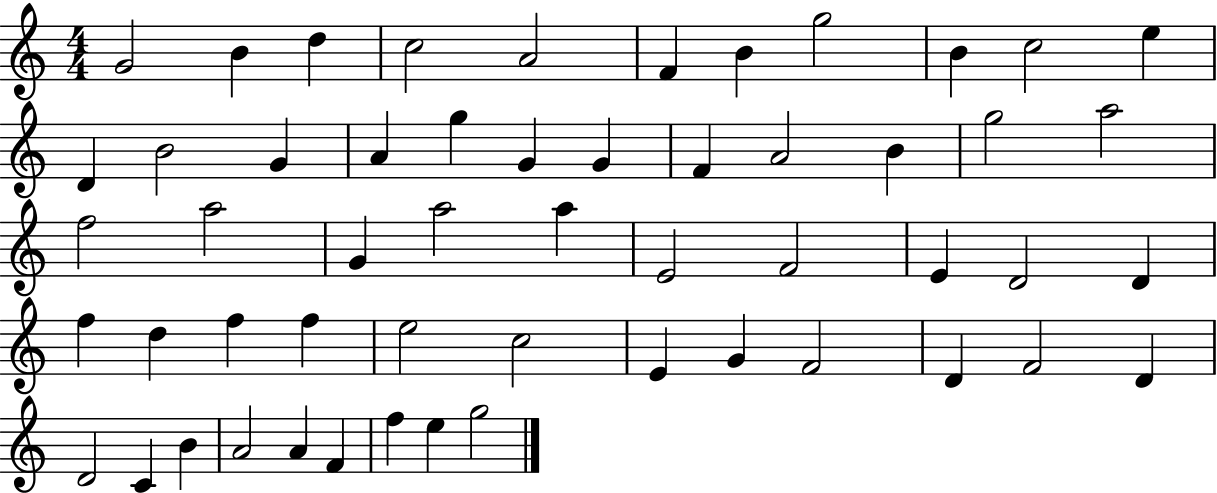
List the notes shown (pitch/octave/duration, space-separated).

G4/h B4/q D5/q C5/h A4/h F4/q B4/q G5/h B4/q C5/h E5/q D4/q B4/h G4/q A4/q G5/q G4/q G4/q F4/q A4/h B4/q G5/h A5/h F5/h A5/h G4/q A5/h A5/q E4/h F4/h E4/q D4/h D4/q F5/q D5/q F5/q F5/q E5/h C5/h E4/q G4/q F4/h D4/q F4/h D4/q D4/h C4/q B4/q A4/h A4/q F4/q F5/q E5/q G5/h